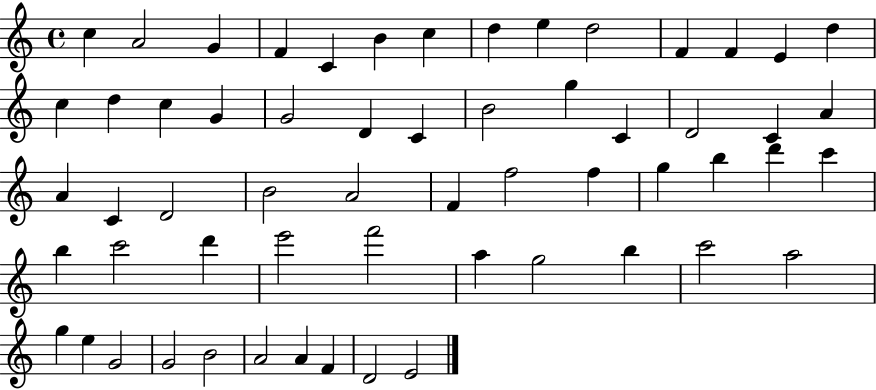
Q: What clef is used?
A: treble